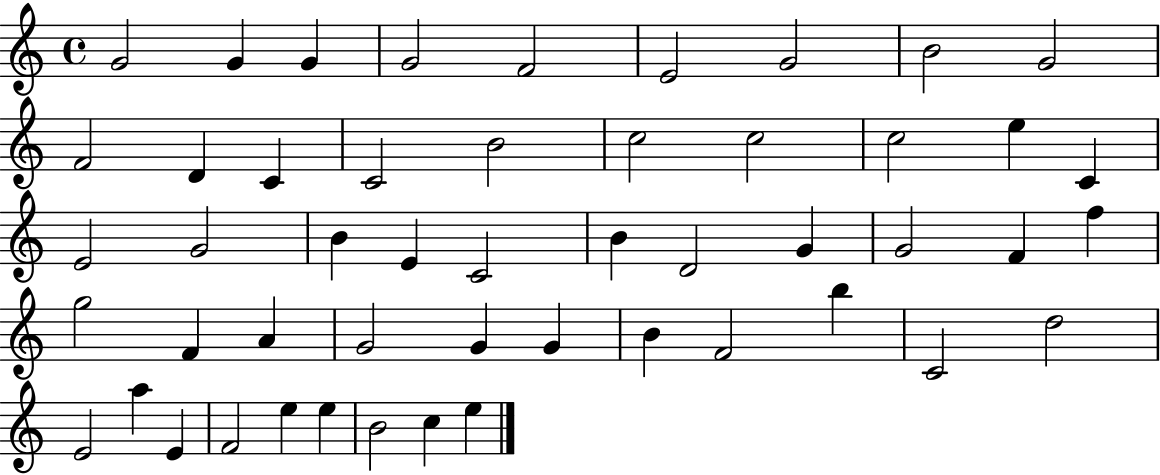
{
  \clef treble
  \time 4/4
  \defaultTimeSignature
  \key c \major
  g'2 g'4 g'4 | g'2 f'2 | e'2 g'2 | b'2 g'2 | \break f'2 d'4 c'4 | c'2 b'2 | c''2 c''2 | c''2 e''4 c'4 | \break e'2 g'2 | b'4 e'4 c'2 | b'4 d'2 g'4 | g'2 f'4 f''4 | \break g''2 f'4 a'4 | g'2 g'4 g'4 | b'4 f'2 b''4 | c'2 d''2 | \break e'2 a''4 e'4 | f'2 e''4 e''4 | b'2 c''4 e''4 | \bar "|."
}